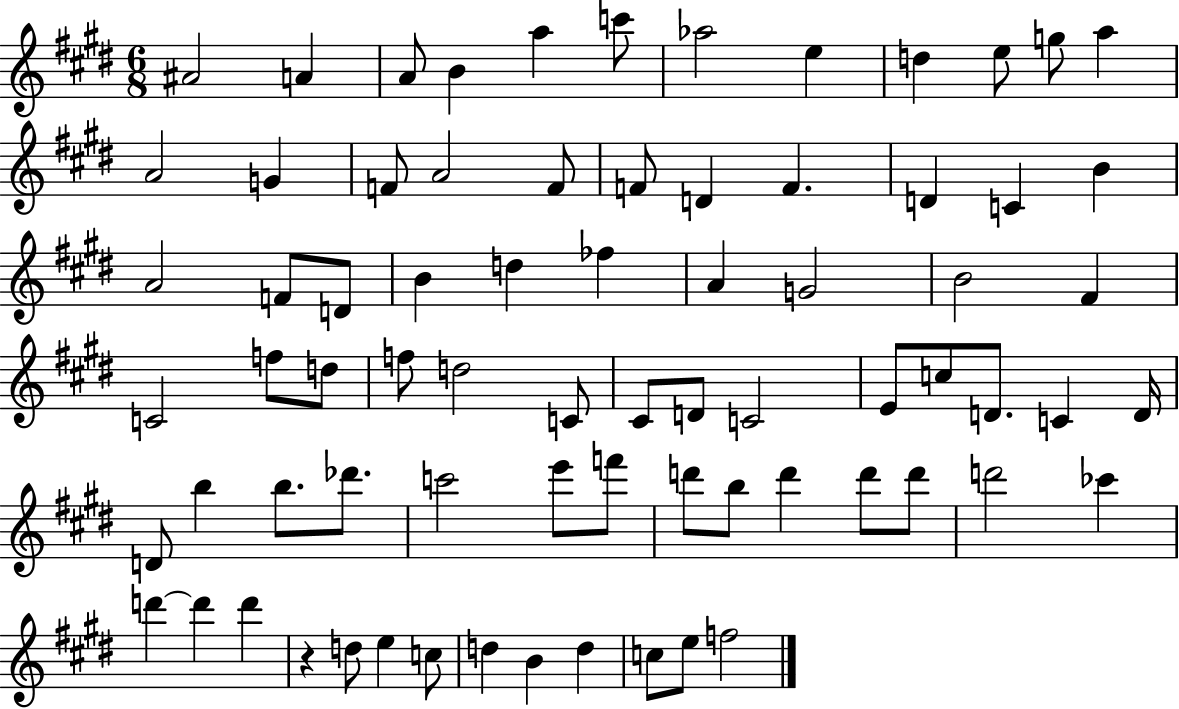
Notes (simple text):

A#4/h A4/q A4/e B4/q A5/q C6/e Ab5/h E5/q D5/q E5/e G5/e A5/q A4/h G4/q F4/e A4/h F4/e F4/e D4/q F4/q. D4/q C4/q B4/q A4/h F4/e D4/e B4/q D5/q Fb5/q A4/q G4/h B4/h F#4/q C4/h F5/e D5/e F5/e D5/h C4/e C#4/e D4/e C4/h E4/e C5/e D4/e. C4/q D4/s D4/e B5/q B5/e. Db6/e. C6/h E6/e F6/e D6/e B5/e D6/q D6/e D6/e D6/h Cb6/q D6/q D6/q D6/q R/q D5/e E5/q C5/e D5/q B4/q D5/q C5/e E5/e F5/h